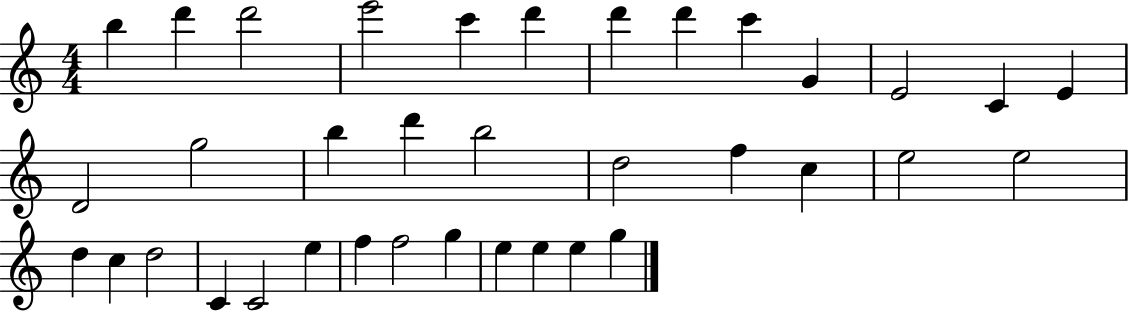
{
  \clef treble
  \numericTimeSignature
  \time 4/4
  \key c \major
  b''4 d'''4 d'''2 | e'''2 c'''4 d'''4 | d'''4 d'''4 c'''4 g'4 | e'2 c'4 e'4 | \break d'2 g''2 | b''4 d'''4 b''2 | d''2 f''4 c''4 | e''2 e''2 | \break d''4 c''4 d''2 | c'4 c'2 e''4 | f''4 f''2 g''4 | e''4 e''4 e''4 g''4 | \break \bar "|."
}